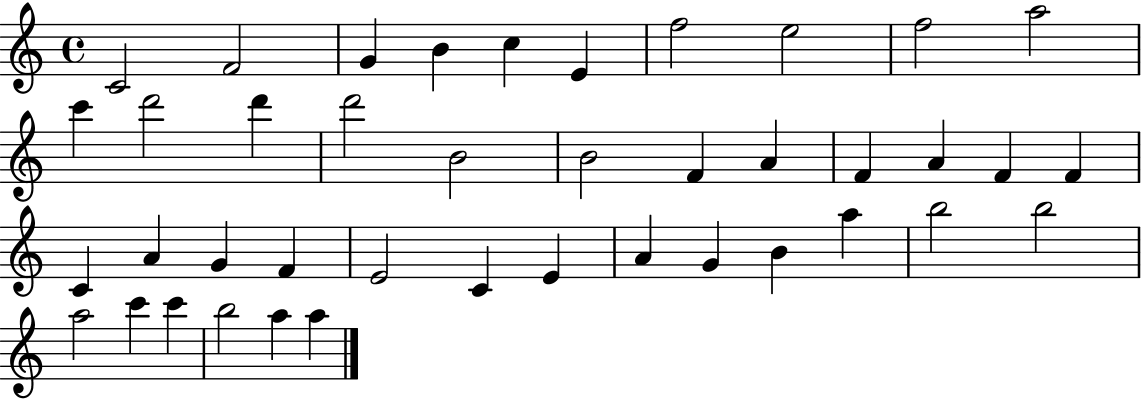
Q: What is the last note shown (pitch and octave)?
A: A5